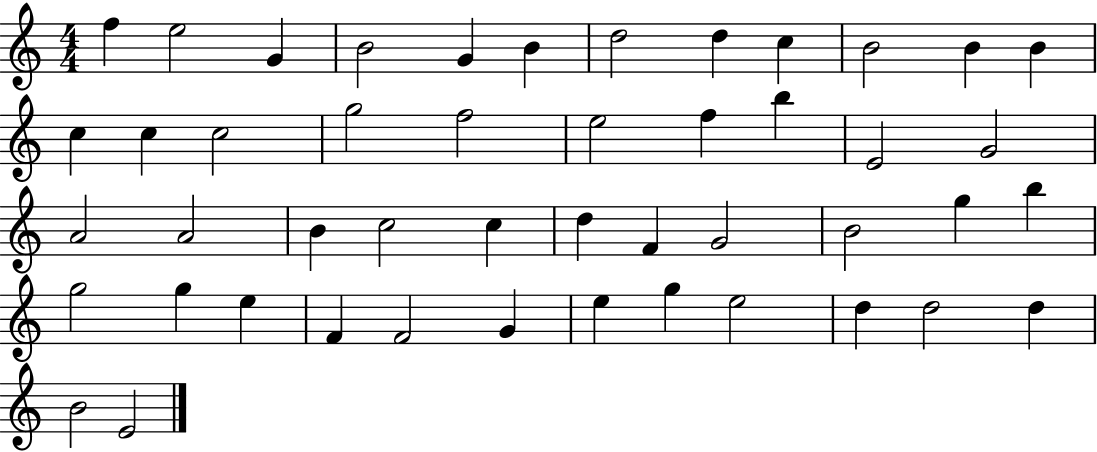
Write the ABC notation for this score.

X:1
T:
M:4/4
L:1/8
K:C
f2 e4 G2 | B4 G2 B2 | d4 d2 c2 | B4 B2 B2 |
c2 c2 c4 | g4 f4 | e4 f2 b2 | E4 G4 |
A4 A4 | B2 c4 c2 | d2 F2 G4 | B4 g2 b2 |
g4 g2 e2 | F2 F4 G2 | e2 g2 e4 | d2 d4 d2 |
B4 E4 |]